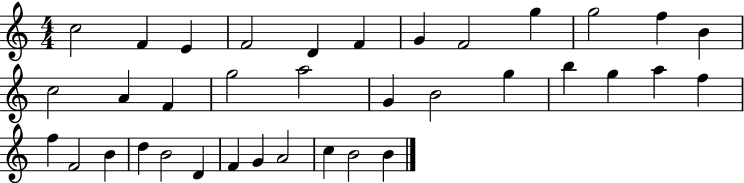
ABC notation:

X:1
T:
M:4/4
L:1/8
K:C
c4 F2 E2 | F4 D2 F2 | G2 F4 g2 | g4 f2 B2 |
c4 A2 F2 | g4 a4 | G2 B4 g2 | b2 g2 a2 f2 |
f2 F4 B2 | d2 B4 D2 | F2 G2 A4 | c2 B4 B2 |]